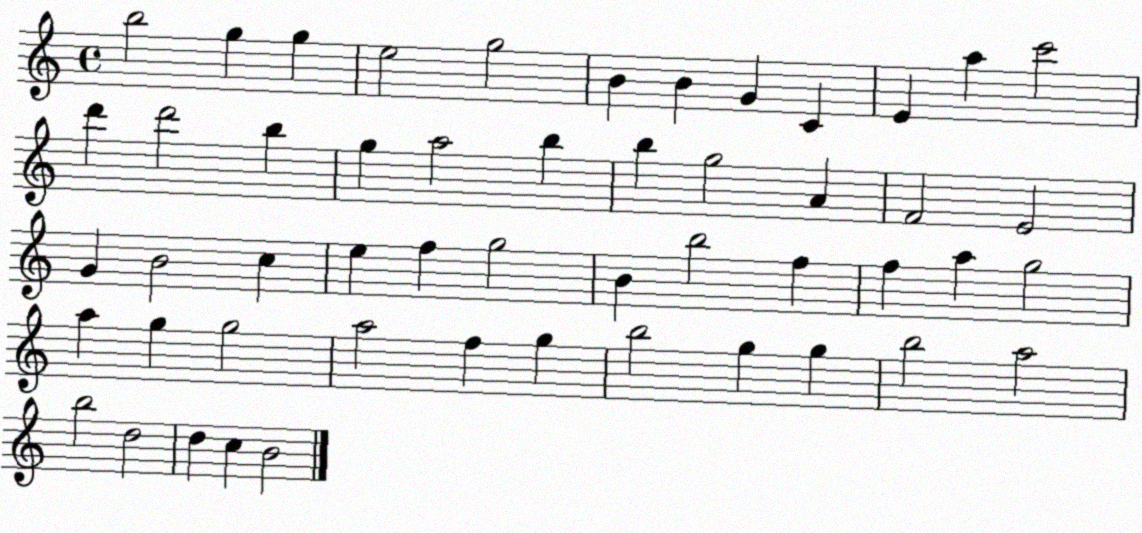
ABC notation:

X:1
T:
M:C
L:1/8
K:C
b4 g2 g2 | e4 g4 | B2 B2 G2 C2 | E2 a2 c'4 |
d'2 d'4 b2 | g2 a4 b2 | b2 g4 A2 | F4 E4 |
G2 B4 c2 | e2 f2 g4 | B2 b4 f2 | f2 a2 g4 |
a2 g2 g4 | a4 f2 g2 | b4 g2 g2 | b4 a4 |
b4 d4 | d2 c2 B4 |]